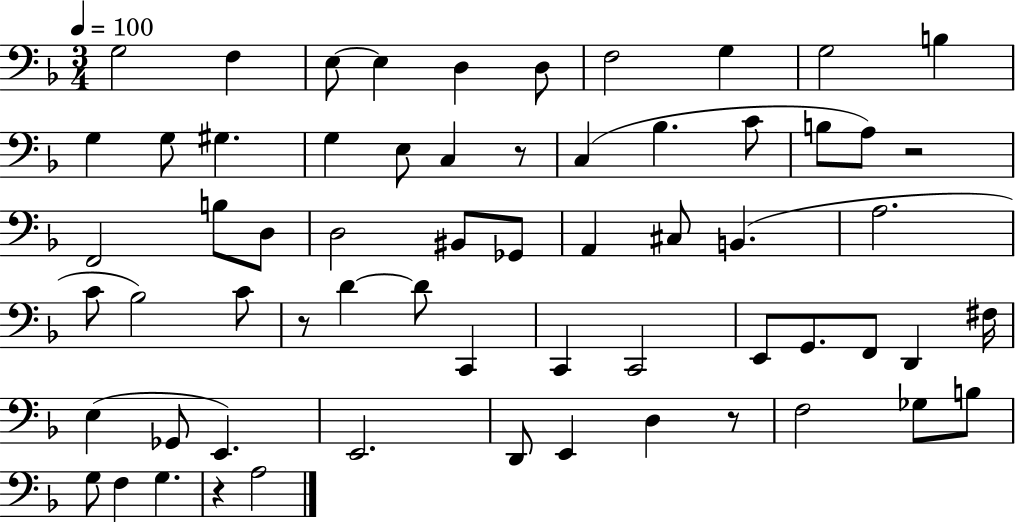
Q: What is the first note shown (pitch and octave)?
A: G3